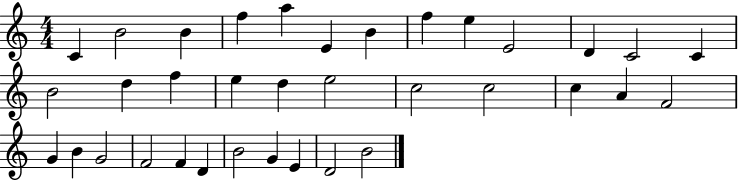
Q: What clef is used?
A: treble